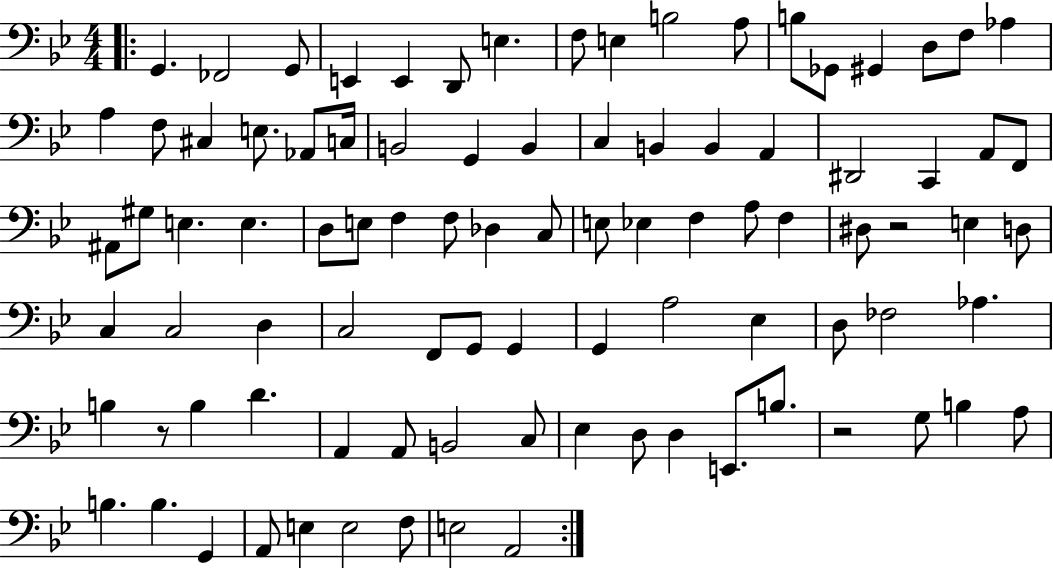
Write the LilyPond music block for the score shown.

{
  \clef bass
  \numericTimeSignature
  \time 4/4
  \key bes \major
  \repeat volta 2 { \bar ".|:" g,4. fes,2 g,8 | e,4 e,4 d,8 e4. | f8 e4 b2 a8 | b8 ges,8 gis,4 d8 f8 aes4 | \break a4 f8 cis4 e8. aes,8 c16 | b,2 g,4 b,4 | c4 b,4 b,4 a,4 | dis,2 c,4 a,8 f,8 | \break ais,8 gis8 e4. e4. | d8 e8 f4 f8 des4 c8 | e8 ees4 f4 a8 f4 | dis8 r2 e4 d8 | \break c4 c2 d4 | c2 f,8 g,8 g,4 | g,4 a2 ees4 | d8 fes2 aes4. | \break b4 r8 b4 d'4. | a,4 a,8 b,2 c8 | ees4 d8 d4 e,8. b8. | r2 g8 b4 a8 | \break b4. b4. g,4 | a,8 e4 e2 f8 | e2 a,2 | }
}